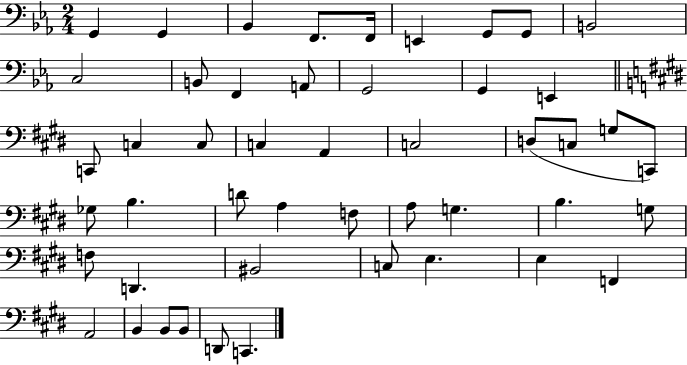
{
  \clef bass
  \numericTimeSignature
  \time 2/4
  \key ees \major
  g,4 g,4 | bes,4 f,8. f,16 | e,4 g,8 g,8 | b,2 | \break c2 | b,8 f,4 a,8 | g,2 | g,4 e,4 | \break \bar "||" \break \key e \major c,8 c4 c8 | c4 a,4 | c2 | d8( c8 g8 c,8) | \break ges8 b4. | d'8 a4 f8 | a8 g4. | b4. g8 | \break f8 d,4. | bis,2 | c8 e4. | e4 f,4 | \break a,2 | b,4 b,8 b,8 | d,8 c,4. | \bar "|."
}